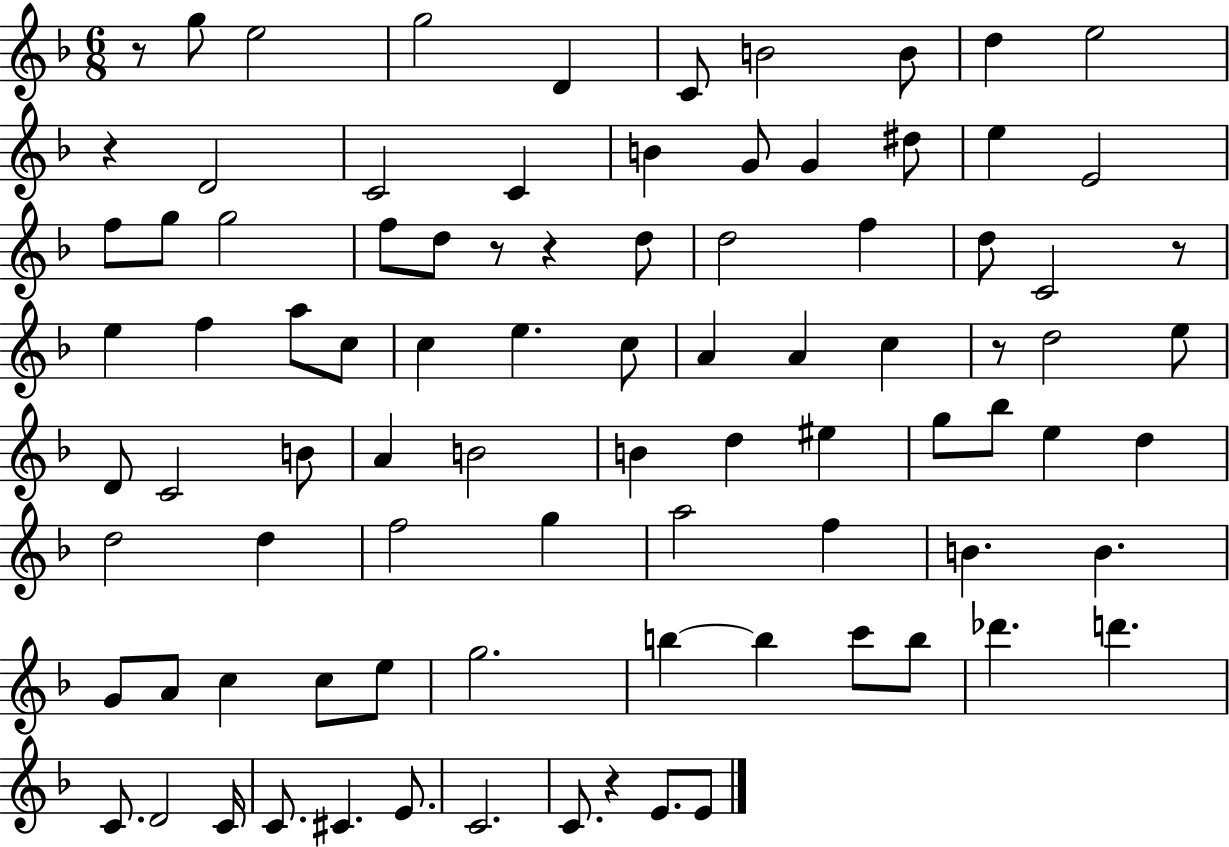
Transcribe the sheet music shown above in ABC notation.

X:1
T:
M:6/8
L:1/8
K:F
z g e4 | g4 D2 | C =B4 =B | d2 e4 |
z2 D4 | C4 C2 | =B2 G G2 ^d | e2 E4 |
f g g4 | f d z z2 d | d4 f2 | d C4 z |
e2 f2 a c | c2 e3 c | A2 A2 c2 | z d4 e |
D C4 =B | A2 =B4 | =B2 d2 ^e2 | g b e2 d2 |
d4 d2 | f4 g2 | a4 f2 | =B3 =B3 |
G A c2 c e | g6 | =b2- =b2 c' =b | _d'3 =d'3 |
C3/2 D4 C/2 | C3/2 ^C3 E3/2 | C6 | C3/2 z2 E3/2 E |]